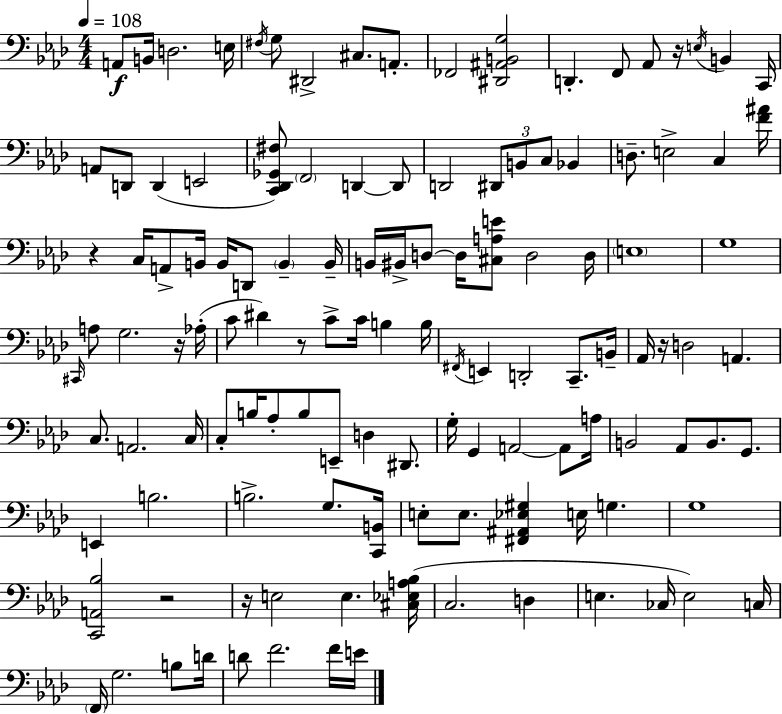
X:1
T:
M:4/4
L:1/8
Q:1/4=108
K:Fm clef=bass
!f!=A,, =B,,/2 =D,6 =E,/2 | {/^F,/2} G, !accent!^D,,4 ^C,3/2 .=A,,3/2 | _F,,4 [^D,,^A,,=B,,G,]4 | .=D,,3 F,, A,, z/2 {/=E,/2} =B,,2 C,,/2 |
=A,, =D,, (=D,,2 =E,,4 | [C,,D,,_G,,^F,]) =F,,4 =D,,2- =D,, | =D,,4 (3^D,, =B,, C, _B,,2 | !tenuto!=D,3/2 !accent!=E,4 C,2 [F^A]/2 |
z2 C,/2 !accent!=A,, =B,,/2 =B,,/2 =D,, !tenuto!=B,,2 !tenuto!=B,,/2 | =B,,/2 !accent!^B,,/2 =D,- =D,/2 [^C,=A,=E] =D,4 =D,/2 | =E,8 | G,8 |
{^C,,/2} =A, G,6 z/2 (._A,/2 | C ^D2) z !accent!C C/2 =B,2 =B,/2 | {/^F,,/2} =E,,2 .=D,,4 !tenuto!C,,3/2 !tenuto!=B,,/2 | A,,/2 z/2 =D,4 =A,,3 |
C,3/2 =A,,6 C,/2 | .C, =B,/2 .A, =B, !tenuto!=E,, =D,2 ^D,,3/2 | .G,/2 G,,2 =A,,4- =A,, =A,/2 | =B,,4 A,, =B,,3/2 G,,3/2 |
=E,,2 =B,6 | !accent!=B,6 G,3/2 [C,,=B,,]/2 | .=E, =E,3/2 [^F,,^A,,_E,^G,]2 =E,/2 =G,3 | G,8 |
[C,,=A,,B,]4 z4 | z/2 =E,4 =E,3 ([^C,_E,=A,B,]/2 | C,6 =D,2 | =E,3 _C,/2 =E,4) =C,/2 |
F,,/2 G,6 =B, =D/2 | =D F6 F/2 =E/2 |]